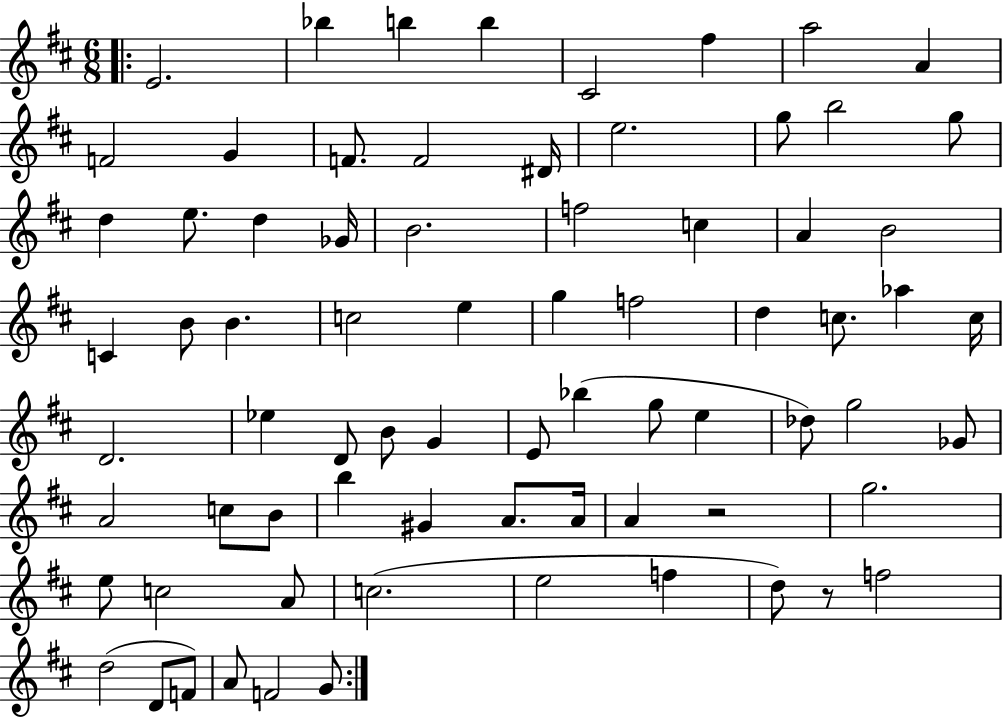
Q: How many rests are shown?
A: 2